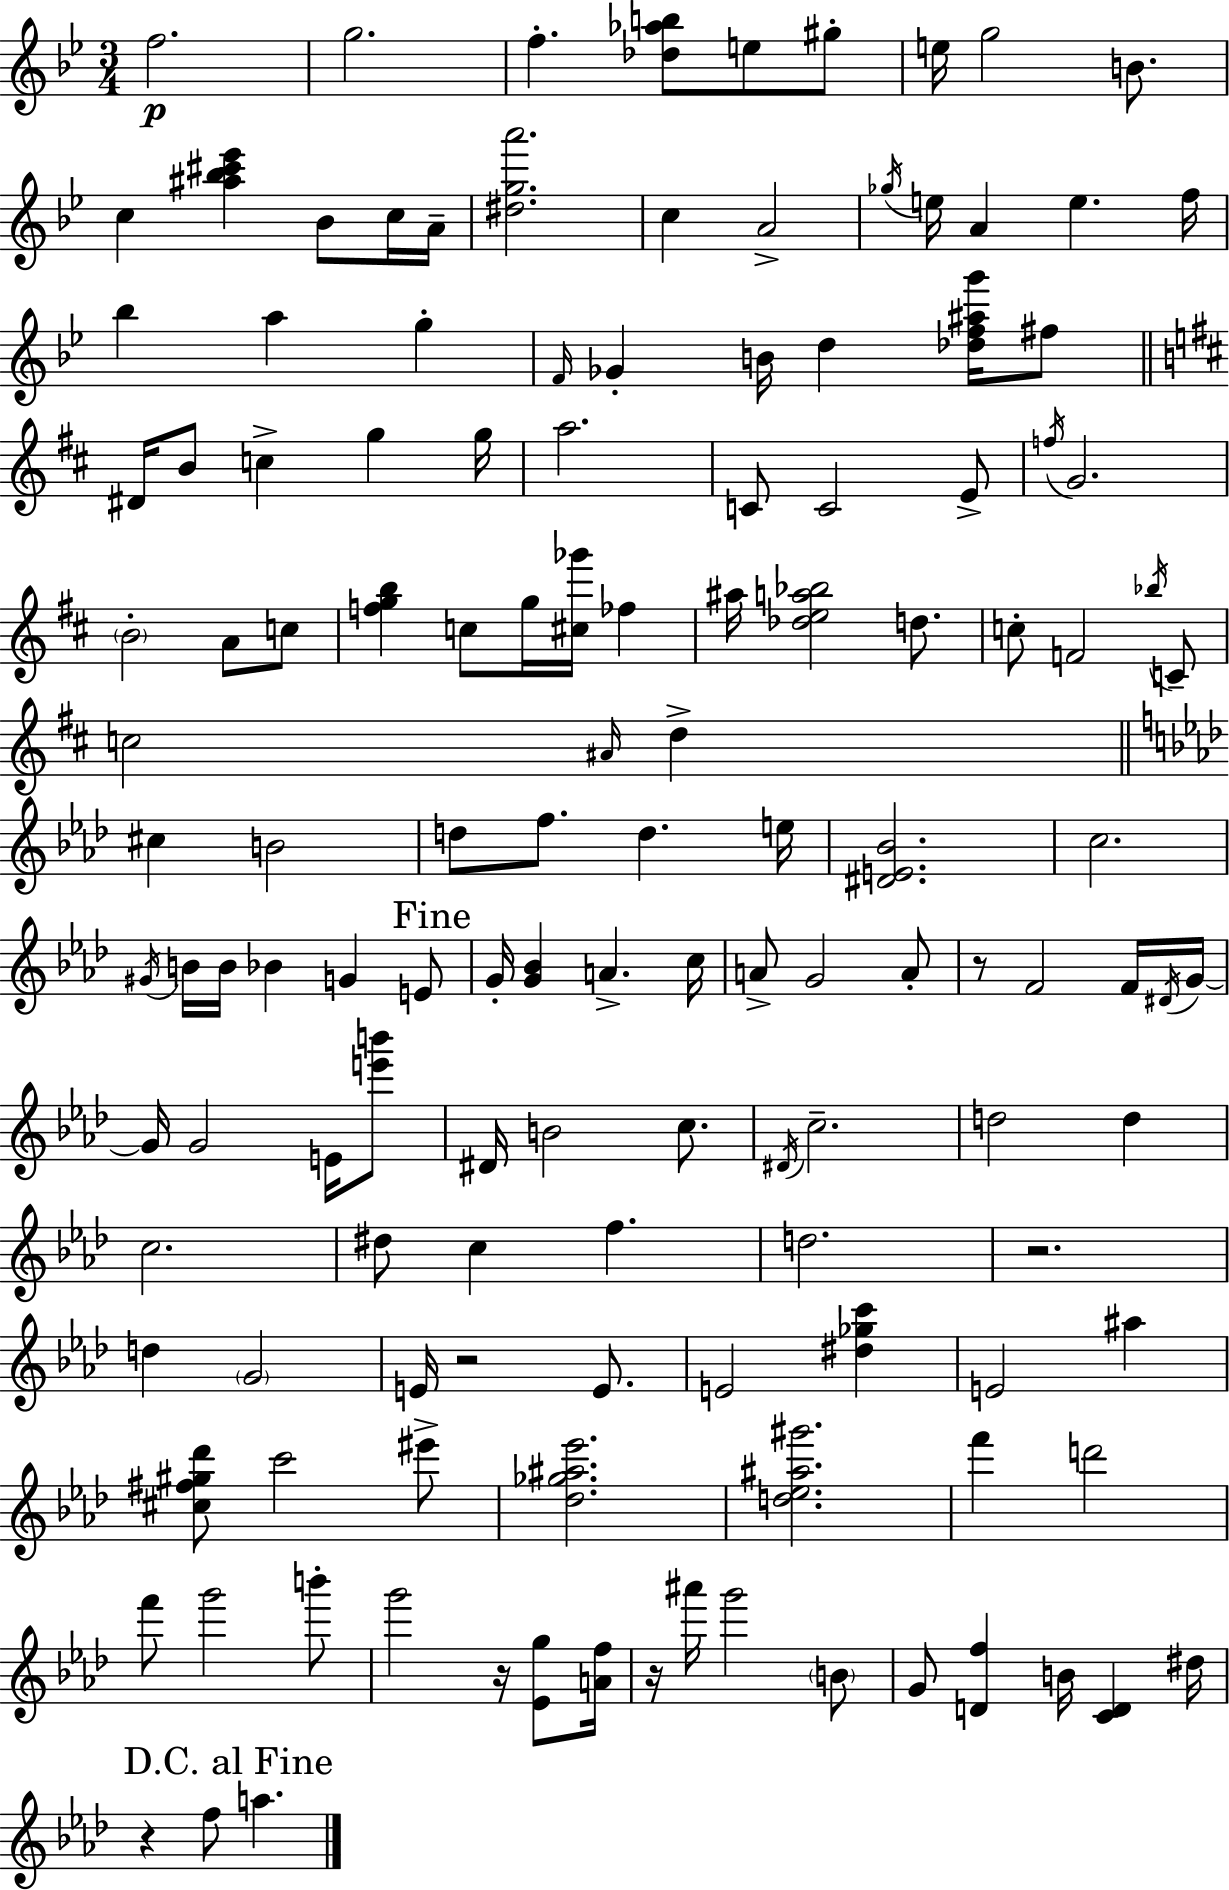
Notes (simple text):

F5/h. G5/h. F5/q. [Db5,Ab5,B5]/e E5/e G#5/e E5/s G5/h B4/e. C5/q [A#5,Bb5,C#6,Eb6]/q Bb4/e C5/s A4/s [D#5,G5,A6]/h. C5/q A4/h {Gb5/s} E5/s A4/q E5/q. F5/s Bb5/q A5/q G5/q {F4/s} Gb4/q B4/s D5/q [Db5,F5,A#5,G6]/s F#5/e D#4/s B4/e C5/q G5/q G5/s A5/h. C4/e C4/h E4/e {F5/s} G4/h. B4/h A4/e C5/e [F5,G5,B5]/q C5/e G5/s [C#5,Gb6]/s Fb5/q A#5/s [Db5,E5,A5,Bb5]/h D5/e. C5/e F4/h {Bb5/s} C4/e C5/h {A#4/s} D5/q C#5/q B4/h D5/e F5/e. D5/q. E5/s [D#4,E4,Bb4]/h. C5/h. {G#4/s} B4/s B4/s Bb4/q G4/q E4/e G4/s [G4,Bb4]/q A4/q. C5/s A4/e G4/h A4/e R/e F4/h F4/s {D#4/s} G4/s G4/s G4/h E4/s [E6,B6]/e D#4/s B4/h C5/e. {D#4/s} C5/h. D5/h D5/q C5/h. D#5/e C5/q F5/q. D5/h. R/h. D5/q G4/h E4/s R/h E4/e. E4/h [D#5,Gb5,C6]/q E4/h A#5/q [C#5,F#5,G#5,Db6]/e C6/h E#6/e [Db5,Gb5,A#5,Eb6]/h. [D5,Eb5,A#5,G#6]/h. F6/q D6/h F6/e G6/h B6/e G6/h R/s [Eb4,G5]/e [A4,F5]/s R/s A#6/s G6/h B4/e G4/e [D4,F5]/q B4/s [C4,D4]/q D#5/s R/q F5/e A5/q.